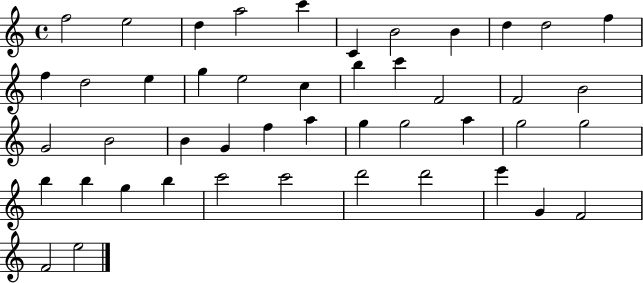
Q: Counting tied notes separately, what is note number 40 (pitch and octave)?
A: D6